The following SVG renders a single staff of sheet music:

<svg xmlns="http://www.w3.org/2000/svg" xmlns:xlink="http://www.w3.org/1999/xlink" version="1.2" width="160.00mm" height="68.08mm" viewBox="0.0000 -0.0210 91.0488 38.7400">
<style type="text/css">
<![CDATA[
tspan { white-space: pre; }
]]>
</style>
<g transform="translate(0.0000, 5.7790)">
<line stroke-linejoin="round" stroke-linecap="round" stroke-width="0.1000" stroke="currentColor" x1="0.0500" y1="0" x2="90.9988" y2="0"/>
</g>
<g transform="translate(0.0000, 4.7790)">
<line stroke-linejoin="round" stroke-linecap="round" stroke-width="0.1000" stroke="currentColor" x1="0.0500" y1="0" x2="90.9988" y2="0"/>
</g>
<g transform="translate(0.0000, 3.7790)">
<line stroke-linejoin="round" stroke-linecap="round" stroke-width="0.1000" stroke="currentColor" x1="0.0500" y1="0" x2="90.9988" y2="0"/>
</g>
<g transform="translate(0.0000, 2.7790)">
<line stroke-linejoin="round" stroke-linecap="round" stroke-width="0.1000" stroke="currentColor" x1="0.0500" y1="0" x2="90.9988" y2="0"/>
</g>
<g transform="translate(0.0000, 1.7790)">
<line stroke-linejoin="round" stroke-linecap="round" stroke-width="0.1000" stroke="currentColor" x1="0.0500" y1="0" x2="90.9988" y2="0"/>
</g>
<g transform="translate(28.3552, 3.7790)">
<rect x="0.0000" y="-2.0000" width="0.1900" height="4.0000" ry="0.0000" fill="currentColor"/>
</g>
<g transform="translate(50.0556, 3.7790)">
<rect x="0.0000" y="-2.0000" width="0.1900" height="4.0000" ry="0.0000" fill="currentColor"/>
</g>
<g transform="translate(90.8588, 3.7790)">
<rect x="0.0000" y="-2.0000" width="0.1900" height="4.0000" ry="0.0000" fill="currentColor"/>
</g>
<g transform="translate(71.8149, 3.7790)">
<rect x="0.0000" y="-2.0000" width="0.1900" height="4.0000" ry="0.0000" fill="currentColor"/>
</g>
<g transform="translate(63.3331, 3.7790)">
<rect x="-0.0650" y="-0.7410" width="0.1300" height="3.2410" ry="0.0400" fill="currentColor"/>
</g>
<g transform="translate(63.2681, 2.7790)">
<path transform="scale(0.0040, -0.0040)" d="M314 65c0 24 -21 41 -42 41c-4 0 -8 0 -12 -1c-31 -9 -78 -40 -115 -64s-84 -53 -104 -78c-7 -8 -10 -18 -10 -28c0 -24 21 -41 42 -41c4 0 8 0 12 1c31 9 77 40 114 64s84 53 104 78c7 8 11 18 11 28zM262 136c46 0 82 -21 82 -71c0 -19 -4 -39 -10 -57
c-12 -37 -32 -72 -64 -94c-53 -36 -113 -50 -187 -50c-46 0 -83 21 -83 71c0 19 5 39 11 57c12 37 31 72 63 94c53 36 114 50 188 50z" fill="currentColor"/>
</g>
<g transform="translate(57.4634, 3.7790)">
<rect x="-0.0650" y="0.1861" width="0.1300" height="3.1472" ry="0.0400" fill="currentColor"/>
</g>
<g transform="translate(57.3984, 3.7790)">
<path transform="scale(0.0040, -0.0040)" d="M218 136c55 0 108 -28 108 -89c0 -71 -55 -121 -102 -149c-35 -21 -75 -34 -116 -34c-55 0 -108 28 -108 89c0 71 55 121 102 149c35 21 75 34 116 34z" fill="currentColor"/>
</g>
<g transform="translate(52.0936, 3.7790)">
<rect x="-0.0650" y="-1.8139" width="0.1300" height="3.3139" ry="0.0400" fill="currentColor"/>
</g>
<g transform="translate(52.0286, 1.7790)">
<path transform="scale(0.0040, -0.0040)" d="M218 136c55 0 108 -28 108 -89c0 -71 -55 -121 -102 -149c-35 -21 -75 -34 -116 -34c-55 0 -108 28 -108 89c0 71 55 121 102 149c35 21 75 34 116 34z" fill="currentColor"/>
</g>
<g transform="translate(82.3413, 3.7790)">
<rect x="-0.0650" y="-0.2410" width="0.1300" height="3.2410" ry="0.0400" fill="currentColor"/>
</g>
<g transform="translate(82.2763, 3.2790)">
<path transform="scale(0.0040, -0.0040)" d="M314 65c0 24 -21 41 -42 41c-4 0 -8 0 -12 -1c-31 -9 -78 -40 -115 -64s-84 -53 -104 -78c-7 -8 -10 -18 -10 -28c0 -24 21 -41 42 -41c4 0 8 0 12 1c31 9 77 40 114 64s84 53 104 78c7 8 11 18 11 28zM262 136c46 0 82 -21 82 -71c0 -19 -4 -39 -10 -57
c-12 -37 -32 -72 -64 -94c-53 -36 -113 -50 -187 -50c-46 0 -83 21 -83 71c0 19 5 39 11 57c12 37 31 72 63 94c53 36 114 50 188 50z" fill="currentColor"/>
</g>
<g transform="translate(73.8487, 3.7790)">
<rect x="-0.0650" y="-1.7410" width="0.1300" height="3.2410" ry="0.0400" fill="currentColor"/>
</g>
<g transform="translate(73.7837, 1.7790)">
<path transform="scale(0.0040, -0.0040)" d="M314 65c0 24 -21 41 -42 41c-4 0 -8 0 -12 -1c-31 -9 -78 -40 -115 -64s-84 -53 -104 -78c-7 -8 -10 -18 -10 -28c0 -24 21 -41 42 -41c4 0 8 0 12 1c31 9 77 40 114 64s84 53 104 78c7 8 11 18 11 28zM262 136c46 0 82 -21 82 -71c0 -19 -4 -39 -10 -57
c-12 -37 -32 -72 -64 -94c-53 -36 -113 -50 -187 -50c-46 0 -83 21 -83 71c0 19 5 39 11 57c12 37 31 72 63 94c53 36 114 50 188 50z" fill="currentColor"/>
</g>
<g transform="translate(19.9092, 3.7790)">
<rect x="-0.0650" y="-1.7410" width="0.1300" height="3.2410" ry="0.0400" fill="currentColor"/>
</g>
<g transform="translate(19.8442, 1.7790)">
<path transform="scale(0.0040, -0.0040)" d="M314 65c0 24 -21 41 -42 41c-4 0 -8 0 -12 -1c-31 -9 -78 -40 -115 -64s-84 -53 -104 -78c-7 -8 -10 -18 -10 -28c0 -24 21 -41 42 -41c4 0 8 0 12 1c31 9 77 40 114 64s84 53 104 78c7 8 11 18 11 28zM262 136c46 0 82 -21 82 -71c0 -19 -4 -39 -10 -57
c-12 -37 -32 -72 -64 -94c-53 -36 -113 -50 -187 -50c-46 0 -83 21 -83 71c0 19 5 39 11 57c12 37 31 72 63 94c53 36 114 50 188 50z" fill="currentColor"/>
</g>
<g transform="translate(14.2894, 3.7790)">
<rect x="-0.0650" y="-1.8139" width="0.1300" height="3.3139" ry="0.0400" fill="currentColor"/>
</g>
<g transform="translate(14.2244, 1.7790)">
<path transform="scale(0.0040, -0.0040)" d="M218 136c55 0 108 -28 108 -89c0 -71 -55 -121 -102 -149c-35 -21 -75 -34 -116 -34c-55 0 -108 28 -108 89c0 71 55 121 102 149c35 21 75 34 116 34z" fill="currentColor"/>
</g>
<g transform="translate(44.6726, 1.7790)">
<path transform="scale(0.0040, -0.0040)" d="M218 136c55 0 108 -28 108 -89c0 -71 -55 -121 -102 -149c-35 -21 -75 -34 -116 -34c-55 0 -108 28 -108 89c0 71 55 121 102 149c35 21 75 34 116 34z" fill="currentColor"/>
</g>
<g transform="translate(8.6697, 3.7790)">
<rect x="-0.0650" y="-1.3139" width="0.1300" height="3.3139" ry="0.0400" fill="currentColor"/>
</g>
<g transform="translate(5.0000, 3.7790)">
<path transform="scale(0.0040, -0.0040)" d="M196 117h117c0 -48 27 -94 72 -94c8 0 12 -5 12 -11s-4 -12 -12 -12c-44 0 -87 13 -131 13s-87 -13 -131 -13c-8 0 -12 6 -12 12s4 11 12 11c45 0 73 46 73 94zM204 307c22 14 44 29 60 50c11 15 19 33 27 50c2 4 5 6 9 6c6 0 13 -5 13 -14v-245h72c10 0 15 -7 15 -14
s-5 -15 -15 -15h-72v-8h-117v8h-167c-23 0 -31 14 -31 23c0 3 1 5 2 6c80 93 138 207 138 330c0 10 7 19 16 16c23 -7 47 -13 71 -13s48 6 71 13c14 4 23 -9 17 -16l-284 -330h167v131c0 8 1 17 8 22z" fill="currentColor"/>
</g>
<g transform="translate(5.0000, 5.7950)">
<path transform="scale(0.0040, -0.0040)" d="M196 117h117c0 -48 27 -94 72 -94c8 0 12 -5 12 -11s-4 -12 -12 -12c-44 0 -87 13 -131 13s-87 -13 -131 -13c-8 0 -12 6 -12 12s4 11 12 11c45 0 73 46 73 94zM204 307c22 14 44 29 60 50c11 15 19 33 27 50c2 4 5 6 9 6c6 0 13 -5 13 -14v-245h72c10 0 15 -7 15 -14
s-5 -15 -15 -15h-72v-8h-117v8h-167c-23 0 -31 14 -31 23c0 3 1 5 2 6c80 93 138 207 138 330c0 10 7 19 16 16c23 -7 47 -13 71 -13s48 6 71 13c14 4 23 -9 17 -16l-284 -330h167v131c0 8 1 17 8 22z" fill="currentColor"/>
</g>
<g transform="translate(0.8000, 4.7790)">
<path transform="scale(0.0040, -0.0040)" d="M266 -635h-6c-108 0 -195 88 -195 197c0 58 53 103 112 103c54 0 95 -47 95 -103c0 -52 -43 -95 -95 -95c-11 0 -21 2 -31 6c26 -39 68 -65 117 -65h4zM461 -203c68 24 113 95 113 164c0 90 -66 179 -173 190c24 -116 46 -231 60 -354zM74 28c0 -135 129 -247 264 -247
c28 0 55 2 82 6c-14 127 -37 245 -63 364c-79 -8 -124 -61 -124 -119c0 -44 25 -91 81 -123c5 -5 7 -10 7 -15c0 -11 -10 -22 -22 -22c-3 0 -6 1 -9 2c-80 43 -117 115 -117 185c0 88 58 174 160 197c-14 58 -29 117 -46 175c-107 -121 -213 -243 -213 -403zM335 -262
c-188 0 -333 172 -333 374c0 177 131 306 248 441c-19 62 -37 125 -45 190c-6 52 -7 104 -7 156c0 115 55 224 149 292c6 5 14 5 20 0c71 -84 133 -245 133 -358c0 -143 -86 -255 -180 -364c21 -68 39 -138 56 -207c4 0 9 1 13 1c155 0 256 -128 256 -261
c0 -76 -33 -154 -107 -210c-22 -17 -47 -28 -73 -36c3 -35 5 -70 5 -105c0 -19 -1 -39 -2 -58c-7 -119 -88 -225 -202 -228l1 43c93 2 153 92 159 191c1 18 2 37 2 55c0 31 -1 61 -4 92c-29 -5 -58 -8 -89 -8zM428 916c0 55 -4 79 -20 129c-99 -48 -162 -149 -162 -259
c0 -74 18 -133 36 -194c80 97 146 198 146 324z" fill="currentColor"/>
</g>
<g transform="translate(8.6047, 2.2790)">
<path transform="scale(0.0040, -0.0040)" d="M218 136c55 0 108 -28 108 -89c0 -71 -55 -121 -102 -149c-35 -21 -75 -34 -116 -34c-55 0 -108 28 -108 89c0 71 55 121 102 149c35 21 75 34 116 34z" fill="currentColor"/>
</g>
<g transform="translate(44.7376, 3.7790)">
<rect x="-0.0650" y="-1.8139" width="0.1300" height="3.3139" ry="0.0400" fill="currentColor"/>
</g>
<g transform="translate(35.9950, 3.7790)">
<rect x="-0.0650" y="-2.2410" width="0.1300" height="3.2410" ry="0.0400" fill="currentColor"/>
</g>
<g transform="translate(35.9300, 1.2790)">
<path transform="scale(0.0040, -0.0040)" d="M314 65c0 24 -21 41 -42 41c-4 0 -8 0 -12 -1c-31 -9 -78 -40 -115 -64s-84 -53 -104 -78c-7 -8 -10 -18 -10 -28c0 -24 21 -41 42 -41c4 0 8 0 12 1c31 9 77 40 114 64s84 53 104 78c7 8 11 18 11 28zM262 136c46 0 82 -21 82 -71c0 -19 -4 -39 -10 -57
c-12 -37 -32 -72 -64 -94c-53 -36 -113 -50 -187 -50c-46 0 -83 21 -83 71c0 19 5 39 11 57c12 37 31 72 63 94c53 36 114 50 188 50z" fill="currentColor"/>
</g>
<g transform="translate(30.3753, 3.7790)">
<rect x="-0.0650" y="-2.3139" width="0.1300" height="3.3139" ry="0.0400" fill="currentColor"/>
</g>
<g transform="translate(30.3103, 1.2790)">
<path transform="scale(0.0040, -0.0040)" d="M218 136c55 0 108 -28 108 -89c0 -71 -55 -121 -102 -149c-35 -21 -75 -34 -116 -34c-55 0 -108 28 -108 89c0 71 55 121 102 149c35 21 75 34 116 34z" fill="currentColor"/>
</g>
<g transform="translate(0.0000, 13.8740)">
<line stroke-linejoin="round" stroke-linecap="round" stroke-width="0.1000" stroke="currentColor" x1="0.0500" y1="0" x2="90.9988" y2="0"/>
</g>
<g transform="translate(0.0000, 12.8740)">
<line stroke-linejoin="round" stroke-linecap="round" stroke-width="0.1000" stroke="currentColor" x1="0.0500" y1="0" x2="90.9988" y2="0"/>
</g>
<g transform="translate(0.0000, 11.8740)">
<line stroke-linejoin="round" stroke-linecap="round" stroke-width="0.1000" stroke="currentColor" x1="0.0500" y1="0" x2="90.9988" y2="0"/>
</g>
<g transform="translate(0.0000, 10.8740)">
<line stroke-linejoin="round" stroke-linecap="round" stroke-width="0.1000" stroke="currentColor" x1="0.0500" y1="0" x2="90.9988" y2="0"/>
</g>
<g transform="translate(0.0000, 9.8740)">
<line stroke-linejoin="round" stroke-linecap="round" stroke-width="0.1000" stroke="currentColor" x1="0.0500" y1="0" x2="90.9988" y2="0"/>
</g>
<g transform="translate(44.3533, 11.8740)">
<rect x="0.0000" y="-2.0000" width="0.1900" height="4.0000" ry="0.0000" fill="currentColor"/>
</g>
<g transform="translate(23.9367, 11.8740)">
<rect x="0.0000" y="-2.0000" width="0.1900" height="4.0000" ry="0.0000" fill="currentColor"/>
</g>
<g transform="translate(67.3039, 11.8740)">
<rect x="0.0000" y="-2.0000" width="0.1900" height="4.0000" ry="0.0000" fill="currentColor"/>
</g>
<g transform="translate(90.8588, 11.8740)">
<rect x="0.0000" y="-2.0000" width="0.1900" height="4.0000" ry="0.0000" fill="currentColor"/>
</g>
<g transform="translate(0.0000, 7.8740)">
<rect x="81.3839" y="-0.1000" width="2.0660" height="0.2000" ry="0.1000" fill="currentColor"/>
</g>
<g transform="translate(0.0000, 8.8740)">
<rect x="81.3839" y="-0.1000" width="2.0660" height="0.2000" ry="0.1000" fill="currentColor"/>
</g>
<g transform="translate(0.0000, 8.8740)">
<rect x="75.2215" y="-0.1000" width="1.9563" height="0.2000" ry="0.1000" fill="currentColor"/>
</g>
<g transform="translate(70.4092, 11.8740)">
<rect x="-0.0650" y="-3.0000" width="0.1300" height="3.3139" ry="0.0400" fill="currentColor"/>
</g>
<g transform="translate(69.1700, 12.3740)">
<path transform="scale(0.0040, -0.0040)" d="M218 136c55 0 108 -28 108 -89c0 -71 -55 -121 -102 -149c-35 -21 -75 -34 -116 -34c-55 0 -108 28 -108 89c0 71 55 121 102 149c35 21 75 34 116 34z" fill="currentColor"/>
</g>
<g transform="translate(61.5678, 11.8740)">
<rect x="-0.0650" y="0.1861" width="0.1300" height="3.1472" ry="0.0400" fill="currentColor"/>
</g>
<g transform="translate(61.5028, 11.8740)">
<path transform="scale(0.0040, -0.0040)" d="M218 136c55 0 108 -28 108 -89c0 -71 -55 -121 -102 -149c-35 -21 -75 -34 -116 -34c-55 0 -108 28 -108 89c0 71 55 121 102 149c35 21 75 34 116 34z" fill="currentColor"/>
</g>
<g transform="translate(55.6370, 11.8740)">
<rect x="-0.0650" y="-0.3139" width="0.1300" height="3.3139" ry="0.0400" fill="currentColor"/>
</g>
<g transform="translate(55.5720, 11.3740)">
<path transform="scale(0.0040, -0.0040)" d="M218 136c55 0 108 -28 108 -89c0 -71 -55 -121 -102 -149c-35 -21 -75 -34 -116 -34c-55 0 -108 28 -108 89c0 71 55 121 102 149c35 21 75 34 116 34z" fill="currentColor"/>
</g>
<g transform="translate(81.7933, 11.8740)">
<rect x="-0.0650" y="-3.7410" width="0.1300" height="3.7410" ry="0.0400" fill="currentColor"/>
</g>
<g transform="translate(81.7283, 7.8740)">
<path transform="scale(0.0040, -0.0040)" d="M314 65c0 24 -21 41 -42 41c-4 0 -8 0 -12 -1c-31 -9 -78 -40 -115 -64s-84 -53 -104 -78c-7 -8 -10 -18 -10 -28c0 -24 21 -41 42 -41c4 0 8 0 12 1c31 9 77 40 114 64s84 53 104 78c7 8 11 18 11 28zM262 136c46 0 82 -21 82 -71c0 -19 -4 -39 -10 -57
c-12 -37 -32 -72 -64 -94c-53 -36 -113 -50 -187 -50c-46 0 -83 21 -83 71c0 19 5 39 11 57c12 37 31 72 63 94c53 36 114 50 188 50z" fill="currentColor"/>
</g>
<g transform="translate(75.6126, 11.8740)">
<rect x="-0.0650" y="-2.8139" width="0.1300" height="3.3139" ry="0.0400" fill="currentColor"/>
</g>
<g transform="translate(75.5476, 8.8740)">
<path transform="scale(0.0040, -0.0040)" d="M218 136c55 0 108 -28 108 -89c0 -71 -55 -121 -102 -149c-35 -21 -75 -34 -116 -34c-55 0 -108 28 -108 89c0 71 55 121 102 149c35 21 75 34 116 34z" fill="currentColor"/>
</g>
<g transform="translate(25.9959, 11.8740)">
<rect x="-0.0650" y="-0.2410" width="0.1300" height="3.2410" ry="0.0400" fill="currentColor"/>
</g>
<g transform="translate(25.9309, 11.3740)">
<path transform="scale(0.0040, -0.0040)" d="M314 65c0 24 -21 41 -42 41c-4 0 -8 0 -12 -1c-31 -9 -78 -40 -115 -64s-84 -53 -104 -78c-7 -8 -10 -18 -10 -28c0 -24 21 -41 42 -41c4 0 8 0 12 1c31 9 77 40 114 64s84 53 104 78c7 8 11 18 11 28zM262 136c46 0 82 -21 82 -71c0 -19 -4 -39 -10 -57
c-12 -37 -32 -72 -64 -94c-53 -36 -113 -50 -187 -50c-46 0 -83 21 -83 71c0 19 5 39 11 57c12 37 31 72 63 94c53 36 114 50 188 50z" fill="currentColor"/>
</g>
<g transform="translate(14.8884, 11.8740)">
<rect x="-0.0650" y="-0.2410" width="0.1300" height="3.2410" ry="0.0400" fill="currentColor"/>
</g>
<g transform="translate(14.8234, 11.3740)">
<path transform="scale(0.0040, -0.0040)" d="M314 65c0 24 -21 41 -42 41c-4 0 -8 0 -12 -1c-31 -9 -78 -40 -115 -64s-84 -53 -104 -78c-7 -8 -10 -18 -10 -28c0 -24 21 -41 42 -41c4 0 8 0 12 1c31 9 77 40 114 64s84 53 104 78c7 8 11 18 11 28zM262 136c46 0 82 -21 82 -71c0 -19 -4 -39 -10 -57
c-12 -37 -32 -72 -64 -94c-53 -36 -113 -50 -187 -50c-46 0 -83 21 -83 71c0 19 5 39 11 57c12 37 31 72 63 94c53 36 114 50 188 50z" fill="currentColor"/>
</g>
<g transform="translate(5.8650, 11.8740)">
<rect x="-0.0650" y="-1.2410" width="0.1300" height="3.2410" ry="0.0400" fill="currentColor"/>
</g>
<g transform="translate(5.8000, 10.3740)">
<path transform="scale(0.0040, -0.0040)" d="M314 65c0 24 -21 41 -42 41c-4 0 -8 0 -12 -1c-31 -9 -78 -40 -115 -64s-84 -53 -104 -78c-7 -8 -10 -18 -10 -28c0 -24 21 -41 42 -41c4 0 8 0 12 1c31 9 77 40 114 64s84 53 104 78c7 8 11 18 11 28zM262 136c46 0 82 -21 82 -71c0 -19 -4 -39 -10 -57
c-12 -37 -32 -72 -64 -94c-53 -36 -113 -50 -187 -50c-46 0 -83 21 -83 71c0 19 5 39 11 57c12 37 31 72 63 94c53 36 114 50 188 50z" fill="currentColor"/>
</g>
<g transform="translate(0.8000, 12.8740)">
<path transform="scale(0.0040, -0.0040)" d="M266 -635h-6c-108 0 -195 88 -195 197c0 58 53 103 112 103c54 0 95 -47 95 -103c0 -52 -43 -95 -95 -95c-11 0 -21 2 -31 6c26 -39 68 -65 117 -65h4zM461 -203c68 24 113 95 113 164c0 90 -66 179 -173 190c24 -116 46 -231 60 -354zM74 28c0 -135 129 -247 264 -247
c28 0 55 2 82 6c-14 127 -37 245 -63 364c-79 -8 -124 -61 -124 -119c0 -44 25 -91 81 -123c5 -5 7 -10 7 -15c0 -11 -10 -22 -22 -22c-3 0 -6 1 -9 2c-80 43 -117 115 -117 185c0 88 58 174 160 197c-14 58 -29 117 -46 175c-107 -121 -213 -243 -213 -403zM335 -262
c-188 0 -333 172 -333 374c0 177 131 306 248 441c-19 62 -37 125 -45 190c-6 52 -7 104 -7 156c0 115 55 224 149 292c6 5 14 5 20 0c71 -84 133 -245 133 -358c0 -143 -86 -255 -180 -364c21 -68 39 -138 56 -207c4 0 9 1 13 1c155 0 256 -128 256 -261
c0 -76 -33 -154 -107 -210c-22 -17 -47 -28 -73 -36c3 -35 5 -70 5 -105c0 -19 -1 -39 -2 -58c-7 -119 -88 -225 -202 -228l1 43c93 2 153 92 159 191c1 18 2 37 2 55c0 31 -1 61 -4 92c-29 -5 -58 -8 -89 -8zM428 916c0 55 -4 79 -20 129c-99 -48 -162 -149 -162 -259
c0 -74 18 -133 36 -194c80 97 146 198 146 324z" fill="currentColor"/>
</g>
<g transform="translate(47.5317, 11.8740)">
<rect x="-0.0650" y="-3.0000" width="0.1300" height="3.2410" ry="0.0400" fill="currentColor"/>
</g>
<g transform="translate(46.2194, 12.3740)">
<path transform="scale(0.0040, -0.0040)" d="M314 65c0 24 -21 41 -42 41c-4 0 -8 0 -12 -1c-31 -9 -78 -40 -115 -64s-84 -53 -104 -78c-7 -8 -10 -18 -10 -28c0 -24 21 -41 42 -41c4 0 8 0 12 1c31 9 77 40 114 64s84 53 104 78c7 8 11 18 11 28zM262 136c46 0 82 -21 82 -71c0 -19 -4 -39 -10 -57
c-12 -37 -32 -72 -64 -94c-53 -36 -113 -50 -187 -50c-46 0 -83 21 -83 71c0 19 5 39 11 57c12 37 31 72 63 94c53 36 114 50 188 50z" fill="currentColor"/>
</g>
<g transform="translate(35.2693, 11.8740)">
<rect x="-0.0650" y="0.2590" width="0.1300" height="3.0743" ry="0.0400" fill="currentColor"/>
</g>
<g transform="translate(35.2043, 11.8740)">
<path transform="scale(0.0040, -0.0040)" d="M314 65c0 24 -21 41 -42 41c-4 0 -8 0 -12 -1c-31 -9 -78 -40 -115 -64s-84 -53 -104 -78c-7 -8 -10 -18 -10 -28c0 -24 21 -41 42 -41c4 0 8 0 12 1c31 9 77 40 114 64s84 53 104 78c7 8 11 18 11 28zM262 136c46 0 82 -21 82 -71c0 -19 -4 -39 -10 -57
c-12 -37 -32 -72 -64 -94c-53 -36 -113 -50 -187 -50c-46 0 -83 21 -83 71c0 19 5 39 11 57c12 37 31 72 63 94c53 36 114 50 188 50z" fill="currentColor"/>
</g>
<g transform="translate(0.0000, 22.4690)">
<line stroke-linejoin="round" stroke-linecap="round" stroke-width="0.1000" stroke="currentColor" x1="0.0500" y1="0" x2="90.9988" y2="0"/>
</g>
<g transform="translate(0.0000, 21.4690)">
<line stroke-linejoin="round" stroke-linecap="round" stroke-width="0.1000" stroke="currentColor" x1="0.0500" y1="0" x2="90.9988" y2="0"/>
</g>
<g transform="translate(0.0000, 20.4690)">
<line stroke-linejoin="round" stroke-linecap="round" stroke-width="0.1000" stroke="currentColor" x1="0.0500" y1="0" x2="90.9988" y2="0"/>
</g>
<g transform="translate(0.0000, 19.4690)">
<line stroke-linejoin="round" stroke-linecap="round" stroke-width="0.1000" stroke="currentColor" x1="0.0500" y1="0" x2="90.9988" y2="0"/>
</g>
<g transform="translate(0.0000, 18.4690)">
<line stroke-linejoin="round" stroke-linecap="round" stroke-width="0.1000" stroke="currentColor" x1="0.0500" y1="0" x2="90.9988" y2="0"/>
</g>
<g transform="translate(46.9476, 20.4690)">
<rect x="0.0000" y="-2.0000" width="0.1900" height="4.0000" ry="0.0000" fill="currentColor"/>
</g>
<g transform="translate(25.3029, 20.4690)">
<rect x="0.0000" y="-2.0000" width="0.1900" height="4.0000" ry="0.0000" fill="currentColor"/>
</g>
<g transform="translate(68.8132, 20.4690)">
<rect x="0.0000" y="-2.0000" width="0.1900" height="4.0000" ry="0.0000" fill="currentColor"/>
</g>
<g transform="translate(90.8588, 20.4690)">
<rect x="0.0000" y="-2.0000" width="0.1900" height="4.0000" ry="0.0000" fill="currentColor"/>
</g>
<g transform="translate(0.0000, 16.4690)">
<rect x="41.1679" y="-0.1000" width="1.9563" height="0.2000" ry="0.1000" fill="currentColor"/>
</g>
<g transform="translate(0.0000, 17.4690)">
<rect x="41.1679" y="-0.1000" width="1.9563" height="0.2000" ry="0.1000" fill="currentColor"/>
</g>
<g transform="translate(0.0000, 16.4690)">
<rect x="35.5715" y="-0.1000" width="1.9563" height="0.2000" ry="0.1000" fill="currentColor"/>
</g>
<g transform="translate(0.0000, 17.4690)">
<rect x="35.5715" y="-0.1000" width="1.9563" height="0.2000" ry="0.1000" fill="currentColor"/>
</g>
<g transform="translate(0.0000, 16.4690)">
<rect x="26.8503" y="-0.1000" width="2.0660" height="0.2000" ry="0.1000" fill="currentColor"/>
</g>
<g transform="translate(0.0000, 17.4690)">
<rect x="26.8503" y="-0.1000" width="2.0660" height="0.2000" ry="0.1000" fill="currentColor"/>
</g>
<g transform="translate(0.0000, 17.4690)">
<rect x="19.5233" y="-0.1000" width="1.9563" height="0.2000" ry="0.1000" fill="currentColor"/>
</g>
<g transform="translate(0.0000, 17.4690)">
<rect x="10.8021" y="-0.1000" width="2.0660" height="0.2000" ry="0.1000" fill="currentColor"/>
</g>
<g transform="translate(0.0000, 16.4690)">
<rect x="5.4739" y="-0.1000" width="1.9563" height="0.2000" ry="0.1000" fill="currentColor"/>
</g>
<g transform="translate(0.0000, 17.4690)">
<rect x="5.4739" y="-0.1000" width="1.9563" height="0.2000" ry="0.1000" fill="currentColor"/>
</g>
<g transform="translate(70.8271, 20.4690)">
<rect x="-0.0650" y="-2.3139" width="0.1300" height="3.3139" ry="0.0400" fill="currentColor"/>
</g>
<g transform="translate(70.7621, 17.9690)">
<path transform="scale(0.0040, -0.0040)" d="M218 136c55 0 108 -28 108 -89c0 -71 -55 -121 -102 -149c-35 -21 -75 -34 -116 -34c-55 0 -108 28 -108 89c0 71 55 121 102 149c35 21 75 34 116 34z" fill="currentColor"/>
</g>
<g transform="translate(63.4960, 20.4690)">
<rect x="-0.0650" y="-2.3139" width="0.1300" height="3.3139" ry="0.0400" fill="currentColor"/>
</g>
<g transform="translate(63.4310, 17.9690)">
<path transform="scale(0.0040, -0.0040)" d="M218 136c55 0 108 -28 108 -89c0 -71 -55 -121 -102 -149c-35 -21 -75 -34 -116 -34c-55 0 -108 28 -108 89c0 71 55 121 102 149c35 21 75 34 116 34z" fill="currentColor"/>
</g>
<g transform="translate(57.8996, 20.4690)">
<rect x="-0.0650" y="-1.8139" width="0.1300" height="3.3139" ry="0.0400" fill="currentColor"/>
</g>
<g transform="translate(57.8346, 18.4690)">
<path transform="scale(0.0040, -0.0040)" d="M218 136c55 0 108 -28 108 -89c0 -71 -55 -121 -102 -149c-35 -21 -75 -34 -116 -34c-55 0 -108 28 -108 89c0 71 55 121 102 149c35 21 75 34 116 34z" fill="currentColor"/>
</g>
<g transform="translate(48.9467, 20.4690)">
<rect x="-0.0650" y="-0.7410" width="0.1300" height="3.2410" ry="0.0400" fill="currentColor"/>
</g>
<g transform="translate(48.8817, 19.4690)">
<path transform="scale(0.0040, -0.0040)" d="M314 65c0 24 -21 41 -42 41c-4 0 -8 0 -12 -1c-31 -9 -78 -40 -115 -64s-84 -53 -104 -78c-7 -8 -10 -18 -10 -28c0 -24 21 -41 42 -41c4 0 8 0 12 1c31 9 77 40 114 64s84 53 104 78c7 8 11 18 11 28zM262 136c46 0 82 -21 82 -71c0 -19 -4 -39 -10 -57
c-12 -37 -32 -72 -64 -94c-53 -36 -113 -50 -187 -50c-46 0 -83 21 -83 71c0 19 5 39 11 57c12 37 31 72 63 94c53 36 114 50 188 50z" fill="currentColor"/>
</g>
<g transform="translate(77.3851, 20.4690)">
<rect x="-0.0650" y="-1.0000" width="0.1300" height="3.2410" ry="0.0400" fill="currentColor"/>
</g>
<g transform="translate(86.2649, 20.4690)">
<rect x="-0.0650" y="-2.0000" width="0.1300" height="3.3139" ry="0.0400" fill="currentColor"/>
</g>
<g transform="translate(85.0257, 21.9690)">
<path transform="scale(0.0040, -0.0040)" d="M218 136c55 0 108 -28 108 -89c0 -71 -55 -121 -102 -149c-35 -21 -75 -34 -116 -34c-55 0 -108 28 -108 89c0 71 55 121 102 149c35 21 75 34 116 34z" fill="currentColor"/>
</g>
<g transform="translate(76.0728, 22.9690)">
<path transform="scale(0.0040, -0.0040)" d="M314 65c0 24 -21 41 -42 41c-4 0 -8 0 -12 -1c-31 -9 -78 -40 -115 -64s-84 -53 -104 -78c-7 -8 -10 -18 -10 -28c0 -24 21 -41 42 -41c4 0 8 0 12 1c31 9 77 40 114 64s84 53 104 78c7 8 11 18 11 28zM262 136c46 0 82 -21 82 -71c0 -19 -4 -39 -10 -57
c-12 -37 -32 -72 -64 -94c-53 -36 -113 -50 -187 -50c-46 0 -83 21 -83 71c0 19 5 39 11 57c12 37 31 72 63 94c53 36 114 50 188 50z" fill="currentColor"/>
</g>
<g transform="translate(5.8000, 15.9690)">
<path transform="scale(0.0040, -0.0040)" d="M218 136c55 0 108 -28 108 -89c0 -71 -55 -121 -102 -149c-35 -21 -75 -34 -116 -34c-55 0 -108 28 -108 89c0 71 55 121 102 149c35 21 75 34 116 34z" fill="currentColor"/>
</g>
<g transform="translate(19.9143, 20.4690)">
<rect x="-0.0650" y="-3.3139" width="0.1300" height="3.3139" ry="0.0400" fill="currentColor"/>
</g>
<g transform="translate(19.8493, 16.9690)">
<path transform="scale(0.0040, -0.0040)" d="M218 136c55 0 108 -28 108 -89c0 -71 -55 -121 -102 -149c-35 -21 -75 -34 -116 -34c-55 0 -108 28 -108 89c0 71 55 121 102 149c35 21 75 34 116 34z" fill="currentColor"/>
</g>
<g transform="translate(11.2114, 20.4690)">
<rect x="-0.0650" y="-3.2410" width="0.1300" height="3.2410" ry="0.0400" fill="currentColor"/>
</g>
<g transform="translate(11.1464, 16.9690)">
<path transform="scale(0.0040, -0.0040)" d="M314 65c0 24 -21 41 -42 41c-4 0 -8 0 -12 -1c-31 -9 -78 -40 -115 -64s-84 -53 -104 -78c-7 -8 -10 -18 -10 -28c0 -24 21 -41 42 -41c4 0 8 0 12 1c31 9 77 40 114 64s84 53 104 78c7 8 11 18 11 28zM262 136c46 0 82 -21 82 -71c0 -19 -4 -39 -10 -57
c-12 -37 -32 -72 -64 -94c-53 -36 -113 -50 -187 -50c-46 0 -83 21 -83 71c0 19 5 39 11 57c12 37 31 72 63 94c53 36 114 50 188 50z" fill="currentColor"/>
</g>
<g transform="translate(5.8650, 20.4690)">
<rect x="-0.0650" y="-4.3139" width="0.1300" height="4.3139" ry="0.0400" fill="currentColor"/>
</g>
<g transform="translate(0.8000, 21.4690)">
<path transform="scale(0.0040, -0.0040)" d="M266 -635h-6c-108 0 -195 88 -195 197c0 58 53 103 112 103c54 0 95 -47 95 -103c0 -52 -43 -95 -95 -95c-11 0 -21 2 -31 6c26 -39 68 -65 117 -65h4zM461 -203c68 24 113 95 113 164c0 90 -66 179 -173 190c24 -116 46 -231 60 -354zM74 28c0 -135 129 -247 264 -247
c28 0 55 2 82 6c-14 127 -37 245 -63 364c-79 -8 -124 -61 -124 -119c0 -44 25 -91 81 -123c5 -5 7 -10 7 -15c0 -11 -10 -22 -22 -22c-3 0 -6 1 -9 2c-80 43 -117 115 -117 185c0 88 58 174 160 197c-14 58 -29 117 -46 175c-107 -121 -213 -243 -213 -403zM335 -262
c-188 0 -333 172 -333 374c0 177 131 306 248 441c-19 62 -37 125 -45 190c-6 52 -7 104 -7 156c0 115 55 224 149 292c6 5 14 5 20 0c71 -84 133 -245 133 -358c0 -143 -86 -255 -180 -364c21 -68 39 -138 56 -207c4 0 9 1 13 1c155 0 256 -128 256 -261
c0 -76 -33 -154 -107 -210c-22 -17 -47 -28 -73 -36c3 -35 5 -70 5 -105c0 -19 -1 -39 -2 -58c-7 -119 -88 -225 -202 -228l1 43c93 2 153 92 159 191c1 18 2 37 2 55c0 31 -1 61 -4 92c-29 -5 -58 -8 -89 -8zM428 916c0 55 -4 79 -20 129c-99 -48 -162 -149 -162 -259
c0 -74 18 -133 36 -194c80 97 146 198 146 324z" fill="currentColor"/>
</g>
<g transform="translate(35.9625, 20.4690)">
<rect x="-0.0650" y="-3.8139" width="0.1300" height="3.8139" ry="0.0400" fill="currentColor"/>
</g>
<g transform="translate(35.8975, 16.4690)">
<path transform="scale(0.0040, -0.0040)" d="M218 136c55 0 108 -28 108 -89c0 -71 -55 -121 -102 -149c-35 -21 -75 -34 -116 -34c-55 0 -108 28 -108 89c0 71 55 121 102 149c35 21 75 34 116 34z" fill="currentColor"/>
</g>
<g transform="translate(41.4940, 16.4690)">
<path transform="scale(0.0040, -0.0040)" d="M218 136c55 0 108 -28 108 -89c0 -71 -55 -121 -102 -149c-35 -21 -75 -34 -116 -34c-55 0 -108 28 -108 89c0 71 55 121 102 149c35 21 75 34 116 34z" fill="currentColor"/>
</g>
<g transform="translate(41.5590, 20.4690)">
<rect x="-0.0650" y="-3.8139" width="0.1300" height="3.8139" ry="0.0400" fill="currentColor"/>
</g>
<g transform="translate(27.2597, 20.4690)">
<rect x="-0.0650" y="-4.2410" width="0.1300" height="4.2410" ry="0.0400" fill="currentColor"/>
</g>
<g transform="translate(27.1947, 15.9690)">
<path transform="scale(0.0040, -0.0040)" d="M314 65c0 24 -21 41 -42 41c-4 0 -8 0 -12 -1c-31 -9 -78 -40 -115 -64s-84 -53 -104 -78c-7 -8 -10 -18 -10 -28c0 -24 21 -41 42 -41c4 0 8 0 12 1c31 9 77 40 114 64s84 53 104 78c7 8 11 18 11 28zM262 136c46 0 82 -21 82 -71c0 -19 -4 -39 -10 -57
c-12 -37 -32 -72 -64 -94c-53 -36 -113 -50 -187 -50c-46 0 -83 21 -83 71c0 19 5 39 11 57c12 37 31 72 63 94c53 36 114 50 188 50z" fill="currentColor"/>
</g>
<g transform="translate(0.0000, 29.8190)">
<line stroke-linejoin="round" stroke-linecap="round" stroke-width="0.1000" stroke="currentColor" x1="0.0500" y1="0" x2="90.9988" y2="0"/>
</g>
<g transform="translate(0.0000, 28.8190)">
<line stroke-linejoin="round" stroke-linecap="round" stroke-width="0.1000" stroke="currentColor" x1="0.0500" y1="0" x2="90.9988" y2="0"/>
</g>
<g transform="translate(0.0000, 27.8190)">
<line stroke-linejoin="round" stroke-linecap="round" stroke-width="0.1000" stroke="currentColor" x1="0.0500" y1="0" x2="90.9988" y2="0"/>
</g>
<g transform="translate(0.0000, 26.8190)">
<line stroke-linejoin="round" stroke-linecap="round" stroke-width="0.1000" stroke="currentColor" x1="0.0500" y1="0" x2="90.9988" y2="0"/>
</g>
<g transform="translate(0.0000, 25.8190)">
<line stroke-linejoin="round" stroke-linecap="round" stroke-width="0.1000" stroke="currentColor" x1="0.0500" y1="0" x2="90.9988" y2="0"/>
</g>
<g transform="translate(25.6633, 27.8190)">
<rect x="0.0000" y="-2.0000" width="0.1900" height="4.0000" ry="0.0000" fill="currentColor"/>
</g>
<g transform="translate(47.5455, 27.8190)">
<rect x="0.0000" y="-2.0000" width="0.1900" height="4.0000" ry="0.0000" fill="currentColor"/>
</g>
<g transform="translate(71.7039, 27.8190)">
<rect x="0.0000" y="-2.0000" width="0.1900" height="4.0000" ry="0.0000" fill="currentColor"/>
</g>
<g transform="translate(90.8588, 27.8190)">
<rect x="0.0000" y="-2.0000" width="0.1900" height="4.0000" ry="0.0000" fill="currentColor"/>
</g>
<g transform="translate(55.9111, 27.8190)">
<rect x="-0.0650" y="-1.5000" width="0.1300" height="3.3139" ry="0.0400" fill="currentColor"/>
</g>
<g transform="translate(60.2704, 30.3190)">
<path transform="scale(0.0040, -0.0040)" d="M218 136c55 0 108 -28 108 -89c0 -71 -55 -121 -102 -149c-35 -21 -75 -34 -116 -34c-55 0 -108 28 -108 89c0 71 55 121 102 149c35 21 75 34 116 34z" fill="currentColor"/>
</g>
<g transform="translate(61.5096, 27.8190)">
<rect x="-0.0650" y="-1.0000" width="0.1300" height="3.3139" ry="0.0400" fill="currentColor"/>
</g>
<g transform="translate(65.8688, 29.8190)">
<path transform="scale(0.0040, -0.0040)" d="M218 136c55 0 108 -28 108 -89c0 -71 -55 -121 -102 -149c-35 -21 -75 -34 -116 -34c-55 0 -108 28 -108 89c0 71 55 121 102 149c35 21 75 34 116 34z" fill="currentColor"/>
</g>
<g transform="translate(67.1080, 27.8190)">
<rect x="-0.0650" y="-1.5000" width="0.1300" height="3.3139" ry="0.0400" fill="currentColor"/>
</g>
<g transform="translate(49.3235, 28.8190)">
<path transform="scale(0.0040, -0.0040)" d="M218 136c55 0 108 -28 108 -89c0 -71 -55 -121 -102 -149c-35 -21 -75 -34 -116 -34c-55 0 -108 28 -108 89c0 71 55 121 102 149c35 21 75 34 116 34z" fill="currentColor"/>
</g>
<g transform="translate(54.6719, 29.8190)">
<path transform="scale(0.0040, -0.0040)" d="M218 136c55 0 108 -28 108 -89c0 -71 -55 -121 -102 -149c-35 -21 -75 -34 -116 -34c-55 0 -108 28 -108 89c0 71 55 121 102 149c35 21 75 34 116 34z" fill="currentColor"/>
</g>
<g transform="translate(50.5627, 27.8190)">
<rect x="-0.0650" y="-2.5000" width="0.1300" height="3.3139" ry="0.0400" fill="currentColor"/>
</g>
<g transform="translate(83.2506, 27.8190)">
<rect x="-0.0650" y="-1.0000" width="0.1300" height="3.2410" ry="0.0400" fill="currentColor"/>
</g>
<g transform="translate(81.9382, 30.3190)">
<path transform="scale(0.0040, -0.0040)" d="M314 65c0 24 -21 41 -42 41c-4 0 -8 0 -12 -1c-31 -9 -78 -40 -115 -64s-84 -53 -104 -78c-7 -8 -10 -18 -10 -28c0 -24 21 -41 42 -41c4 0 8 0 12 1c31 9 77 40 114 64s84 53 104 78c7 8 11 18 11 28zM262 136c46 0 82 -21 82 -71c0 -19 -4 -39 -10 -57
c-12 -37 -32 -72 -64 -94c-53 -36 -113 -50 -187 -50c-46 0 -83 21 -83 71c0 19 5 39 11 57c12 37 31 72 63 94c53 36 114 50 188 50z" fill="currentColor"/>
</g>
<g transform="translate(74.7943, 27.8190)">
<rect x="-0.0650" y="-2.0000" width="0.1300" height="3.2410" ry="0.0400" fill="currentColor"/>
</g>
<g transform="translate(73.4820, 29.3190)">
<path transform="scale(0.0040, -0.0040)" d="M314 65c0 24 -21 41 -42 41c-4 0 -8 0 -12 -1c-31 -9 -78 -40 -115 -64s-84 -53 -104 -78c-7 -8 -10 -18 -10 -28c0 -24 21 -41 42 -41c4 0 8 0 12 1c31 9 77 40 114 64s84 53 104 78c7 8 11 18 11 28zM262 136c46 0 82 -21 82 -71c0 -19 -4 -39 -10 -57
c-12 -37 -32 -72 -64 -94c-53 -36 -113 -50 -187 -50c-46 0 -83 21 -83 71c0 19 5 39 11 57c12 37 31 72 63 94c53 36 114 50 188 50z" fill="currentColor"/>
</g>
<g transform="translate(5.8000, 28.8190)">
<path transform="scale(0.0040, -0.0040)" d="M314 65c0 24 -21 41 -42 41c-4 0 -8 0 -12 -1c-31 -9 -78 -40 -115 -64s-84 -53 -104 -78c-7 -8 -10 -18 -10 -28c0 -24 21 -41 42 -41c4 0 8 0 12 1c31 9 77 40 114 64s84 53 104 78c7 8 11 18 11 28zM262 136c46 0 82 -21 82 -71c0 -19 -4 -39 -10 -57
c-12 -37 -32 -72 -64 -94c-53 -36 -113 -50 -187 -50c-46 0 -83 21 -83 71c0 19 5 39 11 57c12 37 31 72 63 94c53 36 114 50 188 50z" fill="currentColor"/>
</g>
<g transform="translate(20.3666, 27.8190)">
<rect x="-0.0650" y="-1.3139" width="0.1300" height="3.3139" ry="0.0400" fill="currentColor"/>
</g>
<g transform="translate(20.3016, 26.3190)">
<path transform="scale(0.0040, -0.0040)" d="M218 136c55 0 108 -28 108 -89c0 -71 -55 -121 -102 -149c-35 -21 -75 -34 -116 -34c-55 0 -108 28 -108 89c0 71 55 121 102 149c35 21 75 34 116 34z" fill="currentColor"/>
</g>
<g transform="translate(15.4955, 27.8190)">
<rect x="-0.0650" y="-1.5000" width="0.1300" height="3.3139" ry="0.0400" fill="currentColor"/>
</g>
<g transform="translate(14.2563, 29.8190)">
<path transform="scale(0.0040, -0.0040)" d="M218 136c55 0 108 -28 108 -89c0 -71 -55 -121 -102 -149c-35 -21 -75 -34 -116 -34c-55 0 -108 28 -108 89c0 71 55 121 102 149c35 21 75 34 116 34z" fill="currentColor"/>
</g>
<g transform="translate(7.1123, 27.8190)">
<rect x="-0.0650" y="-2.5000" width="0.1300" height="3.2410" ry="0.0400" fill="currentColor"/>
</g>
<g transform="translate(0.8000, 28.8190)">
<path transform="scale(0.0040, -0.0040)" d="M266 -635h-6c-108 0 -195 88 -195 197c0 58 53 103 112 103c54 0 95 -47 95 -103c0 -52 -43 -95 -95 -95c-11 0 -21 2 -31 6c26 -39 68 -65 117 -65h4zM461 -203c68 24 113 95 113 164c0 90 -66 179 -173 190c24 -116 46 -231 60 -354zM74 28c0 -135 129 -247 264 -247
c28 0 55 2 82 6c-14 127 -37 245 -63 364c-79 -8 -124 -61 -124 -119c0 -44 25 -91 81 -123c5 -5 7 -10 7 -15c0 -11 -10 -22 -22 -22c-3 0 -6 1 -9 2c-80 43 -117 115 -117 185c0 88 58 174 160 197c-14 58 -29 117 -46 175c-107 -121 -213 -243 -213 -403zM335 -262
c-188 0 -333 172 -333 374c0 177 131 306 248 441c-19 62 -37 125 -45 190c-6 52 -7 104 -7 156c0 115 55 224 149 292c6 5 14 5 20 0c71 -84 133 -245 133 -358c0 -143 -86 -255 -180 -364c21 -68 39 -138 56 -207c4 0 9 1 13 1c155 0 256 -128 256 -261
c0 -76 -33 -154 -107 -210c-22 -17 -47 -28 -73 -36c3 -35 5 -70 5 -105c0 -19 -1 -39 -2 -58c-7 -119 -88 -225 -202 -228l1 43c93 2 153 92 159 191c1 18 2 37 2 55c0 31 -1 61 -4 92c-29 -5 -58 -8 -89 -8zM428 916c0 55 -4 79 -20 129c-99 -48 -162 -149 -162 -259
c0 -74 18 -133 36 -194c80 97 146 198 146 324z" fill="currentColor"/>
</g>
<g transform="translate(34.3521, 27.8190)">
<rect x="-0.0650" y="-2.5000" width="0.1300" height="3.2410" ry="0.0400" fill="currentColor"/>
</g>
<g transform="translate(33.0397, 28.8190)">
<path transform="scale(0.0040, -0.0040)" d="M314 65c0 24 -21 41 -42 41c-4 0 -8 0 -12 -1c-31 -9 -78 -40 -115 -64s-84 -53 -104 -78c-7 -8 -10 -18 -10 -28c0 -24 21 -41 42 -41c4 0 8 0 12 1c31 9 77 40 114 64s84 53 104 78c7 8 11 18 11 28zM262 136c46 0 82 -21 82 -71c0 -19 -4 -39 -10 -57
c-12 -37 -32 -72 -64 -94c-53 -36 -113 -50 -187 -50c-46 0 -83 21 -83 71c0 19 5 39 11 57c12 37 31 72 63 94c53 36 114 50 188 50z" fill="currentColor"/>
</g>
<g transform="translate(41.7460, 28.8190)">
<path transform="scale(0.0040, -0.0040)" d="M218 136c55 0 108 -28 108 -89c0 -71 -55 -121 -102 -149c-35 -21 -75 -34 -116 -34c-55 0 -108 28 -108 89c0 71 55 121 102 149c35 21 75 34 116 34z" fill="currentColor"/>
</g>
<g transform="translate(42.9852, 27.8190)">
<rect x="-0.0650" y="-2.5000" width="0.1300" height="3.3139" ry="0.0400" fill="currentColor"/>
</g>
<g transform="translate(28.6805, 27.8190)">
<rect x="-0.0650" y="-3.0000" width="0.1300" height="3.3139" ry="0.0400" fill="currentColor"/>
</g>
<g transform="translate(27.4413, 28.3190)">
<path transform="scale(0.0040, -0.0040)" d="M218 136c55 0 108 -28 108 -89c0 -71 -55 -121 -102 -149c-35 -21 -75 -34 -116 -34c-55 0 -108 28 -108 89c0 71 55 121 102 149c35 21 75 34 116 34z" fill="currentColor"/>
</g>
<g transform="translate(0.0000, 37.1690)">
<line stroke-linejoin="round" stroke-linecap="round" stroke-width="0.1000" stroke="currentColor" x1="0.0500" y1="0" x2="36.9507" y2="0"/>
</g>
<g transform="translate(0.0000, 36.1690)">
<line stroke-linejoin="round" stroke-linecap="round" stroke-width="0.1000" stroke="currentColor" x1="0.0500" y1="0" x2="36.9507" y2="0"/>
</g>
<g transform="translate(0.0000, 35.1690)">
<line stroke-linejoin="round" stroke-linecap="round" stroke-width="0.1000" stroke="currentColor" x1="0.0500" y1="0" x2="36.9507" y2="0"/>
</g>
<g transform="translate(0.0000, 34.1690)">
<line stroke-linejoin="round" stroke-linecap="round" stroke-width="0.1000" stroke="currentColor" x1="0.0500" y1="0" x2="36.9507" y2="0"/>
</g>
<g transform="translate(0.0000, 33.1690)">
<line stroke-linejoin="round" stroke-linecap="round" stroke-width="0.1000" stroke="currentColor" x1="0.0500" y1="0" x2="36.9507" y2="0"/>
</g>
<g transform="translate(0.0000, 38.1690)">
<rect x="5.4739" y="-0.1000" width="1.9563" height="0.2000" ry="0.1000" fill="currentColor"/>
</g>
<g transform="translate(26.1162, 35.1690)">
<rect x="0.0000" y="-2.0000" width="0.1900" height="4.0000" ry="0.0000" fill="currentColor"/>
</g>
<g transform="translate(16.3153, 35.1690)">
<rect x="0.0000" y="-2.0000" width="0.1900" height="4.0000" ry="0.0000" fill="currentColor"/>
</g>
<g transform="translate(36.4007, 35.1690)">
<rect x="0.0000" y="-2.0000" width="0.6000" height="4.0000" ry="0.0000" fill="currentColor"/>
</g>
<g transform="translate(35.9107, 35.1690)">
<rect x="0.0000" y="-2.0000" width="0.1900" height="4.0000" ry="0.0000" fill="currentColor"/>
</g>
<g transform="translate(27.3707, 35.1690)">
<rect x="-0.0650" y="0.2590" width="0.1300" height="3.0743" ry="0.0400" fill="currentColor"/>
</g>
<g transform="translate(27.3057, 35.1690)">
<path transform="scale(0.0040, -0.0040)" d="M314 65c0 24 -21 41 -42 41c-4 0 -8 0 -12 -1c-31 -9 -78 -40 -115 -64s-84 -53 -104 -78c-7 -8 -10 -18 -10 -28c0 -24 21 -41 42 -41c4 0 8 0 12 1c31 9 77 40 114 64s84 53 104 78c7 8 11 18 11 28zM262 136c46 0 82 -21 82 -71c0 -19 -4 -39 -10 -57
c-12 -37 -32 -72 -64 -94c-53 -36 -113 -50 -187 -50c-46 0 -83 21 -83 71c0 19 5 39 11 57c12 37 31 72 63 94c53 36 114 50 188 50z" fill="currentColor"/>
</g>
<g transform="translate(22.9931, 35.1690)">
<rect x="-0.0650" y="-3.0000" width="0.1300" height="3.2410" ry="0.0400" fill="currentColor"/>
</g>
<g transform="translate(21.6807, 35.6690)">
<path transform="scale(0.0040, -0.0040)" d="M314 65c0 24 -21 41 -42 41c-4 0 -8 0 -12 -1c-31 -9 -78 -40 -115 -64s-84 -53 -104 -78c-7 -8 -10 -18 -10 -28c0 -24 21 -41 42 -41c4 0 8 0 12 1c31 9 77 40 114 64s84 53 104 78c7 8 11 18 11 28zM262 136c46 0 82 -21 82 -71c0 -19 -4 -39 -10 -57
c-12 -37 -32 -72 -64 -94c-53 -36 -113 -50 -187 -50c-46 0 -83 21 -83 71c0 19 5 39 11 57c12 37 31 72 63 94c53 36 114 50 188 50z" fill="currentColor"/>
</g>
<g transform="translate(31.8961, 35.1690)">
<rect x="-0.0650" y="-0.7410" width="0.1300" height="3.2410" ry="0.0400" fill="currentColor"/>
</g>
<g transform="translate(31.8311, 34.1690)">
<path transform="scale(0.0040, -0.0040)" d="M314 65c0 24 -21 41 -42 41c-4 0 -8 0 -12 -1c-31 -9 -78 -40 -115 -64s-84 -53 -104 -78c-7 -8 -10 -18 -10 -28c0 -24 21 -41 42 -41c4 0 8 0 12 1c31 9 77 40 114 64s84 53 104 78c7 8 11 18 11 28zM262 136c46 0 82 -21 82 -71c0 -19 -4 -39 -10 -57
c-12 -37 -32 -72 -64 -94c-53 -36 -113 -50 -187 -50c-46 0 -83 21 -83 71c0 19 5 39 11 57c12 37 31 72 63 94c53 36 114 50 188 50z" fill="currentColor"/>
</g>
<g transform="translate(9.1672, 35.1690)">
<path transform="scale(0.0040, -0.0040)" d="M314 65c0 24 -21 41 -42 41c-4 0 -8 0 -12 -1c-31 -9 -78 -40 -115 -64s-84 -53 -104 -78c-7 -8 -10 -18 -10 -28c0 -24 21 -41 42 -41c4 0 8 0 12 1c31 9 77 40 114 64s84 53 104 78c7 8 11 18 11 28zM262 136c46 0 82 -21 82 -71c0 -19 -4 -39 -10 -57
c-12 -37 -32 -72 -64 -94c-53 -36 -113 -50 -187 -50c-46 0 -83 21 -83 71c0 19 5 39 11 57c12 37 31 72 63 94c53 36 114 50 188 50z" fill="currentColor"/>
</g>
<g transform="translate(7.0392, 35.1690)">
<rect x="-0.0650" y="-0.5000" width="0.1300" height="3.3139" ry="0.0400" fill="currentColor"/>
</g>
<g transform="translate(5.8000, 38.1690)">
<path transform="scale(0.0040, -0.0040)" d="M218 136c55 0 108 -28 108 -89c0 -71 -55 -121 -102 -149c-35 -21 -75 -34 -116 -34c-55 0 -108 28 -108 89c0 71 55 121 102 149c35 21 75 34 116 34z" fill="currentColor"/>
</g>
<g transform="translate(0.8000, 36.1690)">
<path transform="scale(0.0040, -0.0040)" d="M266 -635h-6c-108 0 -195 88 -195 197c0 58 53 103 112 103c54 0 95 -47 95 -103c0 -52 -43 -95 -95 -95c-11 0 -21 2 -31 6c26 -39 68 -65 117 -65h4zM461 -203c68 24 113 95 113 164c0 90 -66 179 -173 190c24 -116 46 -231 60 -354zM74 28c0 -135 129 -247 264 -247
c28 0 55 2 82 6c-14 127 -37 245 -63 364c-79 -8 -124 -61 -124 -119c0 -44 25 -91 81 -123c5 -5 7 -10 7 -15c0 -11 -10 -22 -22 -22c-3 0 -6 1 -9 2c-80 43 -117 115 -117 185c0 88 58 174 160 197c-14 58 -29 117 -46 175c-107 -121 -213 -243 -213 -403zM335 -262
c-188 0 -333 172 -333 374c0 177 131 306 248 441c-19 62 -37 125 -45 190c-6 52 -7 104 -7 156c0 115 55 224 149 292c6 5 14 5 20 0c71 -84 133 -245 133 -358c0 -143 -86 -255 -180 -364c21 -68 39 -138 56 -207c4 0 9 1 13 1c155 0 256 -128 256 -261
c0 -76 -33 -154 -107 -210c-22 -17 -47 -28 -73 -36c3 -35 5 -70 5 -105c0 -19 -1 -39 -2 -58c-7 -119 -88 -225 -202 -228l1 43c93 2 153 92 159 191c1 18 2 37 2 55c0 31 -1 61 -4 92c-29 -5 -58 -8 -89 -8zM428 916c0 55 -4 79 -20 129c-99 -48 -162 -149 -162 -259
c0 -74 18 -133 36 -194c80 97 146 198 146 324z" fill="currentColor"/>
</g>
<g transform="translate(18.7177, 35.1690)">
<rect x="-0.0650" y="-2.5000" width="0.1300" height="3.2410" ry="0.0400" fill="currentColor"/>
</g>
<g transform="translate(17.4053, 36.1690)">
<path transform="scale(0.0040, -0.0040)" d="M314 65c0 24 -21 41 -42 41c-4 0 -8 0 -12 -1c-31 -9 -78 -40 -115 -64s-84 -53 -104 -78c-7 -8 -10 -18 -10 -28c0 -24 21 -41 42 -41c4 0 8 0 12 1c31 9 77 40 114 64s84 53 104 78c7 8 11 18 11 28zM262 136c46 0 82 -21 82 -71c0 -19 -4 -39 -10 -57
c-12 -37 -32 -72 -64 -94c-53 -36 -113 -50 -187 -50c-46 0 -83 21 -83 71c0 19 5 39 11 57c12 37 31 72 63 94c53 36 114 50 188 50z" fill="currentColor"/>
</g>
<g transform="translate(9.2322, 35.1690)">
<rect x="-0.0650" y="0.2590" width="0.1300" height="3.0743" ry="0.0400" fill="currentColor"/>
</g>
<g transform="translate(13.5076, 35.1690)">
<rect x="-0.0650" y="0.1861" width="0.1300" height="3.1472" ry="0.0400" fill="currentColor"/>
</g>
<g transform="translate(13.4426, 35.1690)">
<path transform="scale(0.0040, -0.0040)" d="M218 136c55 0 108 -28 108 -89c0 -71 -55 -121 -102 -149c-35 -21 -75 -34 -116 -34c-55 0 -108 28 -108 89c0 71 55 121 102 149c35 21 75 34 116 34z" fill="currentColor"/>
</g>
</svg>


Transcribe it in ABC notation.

X:1
T:
M:4/4
L:1/8
K:C
e2 f2 f4 | g2 g4 f2 | f2 B2 d4 | f4 c4 |
e4 c4 | c4 B4 | A4 c2 B2 | A2 a2 c'4 |
d'2 b4 b2 | d'4 c'2 c'2 | d4 f2 g2 | g2 D4 F2 |
G4 E2 e2 | A2 G4 G2 | G2 E2 D2 E2 | F4 D4 |
C2 B4 B2 | G4 A4 | B4 d4 |]